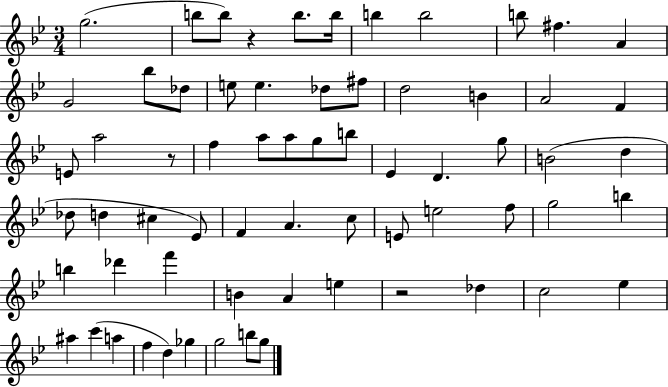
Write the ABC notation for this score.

X:1
T:
M:3/4
L:1/8
K:Bb
(g6 | =b =b) z2 =b3/2 =b/2 | =b2 =b4 | =b ^f3 A2 |
G4 b _d | =e =e3 _d ^f | d4 =B2 | A4 F2 |
=E a4 z | f2 a a g =b | E2 D3 g | (=B4 d2 |
_d =d2 ^c2 E) | F2 A3 c | =E =e4 f | g4 =b2 |
=b2 _d'2 f'2 | =B2 A2 =e2 | z4 _d2 | c4 e2 |
^a2 (c'2 =a2 | f2 d2) _g2 | g4 =b g |]